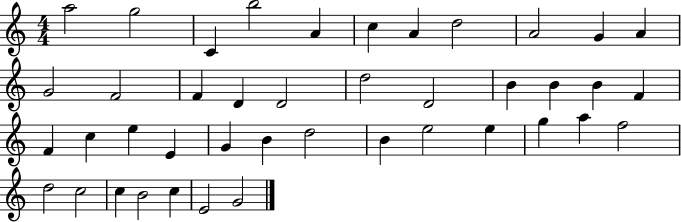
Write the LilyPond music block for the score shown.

{
  \clef treble
  \numericTimeSignature
  \time 4/4
  \key c \major
  a''2 g''2 | c'4 b''2 a'4 | c''4 a'4 d''2 | a'2 g'4 a'4 | \break g'2 f'2 | f'4 d'4 d'2 | d''2 d'2 | b'4 b'4 b'4 f'4 | \break f'4 c''4 e''4 e'4 | g'4 b'4 d''2 | b'4 e''2 e''4 | g''4 a''4 f''2 | \break d''2 c''2 | c''4 b'2 c''4 | e'2 g'2 | \bar "|."
}